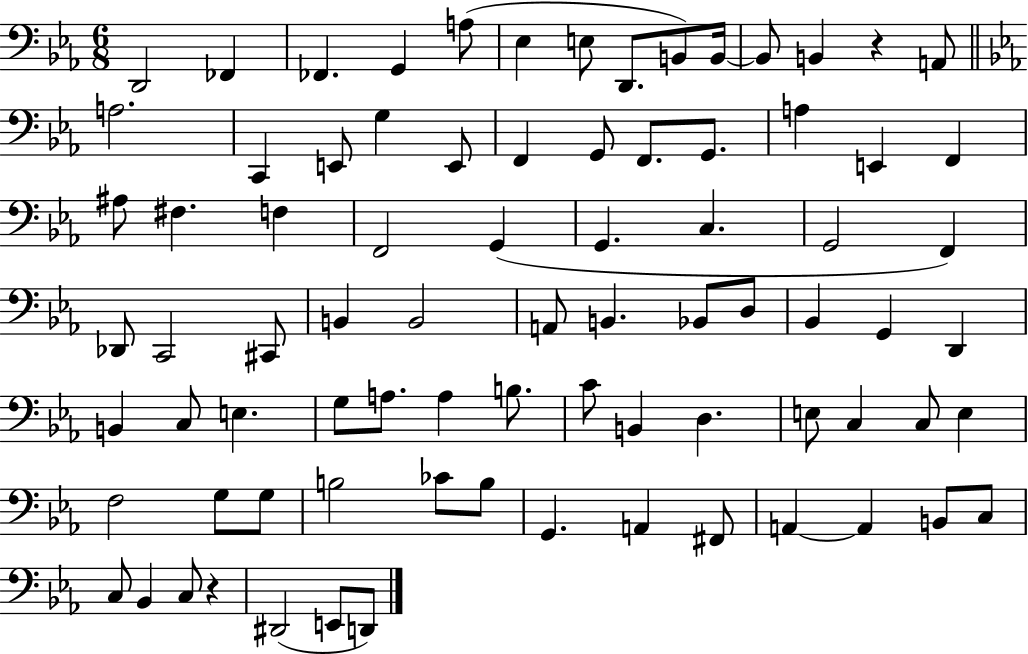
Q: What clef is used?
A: bass